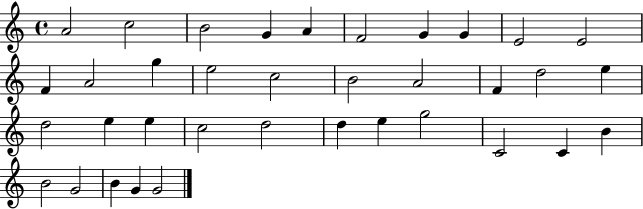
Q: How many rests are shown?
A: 0